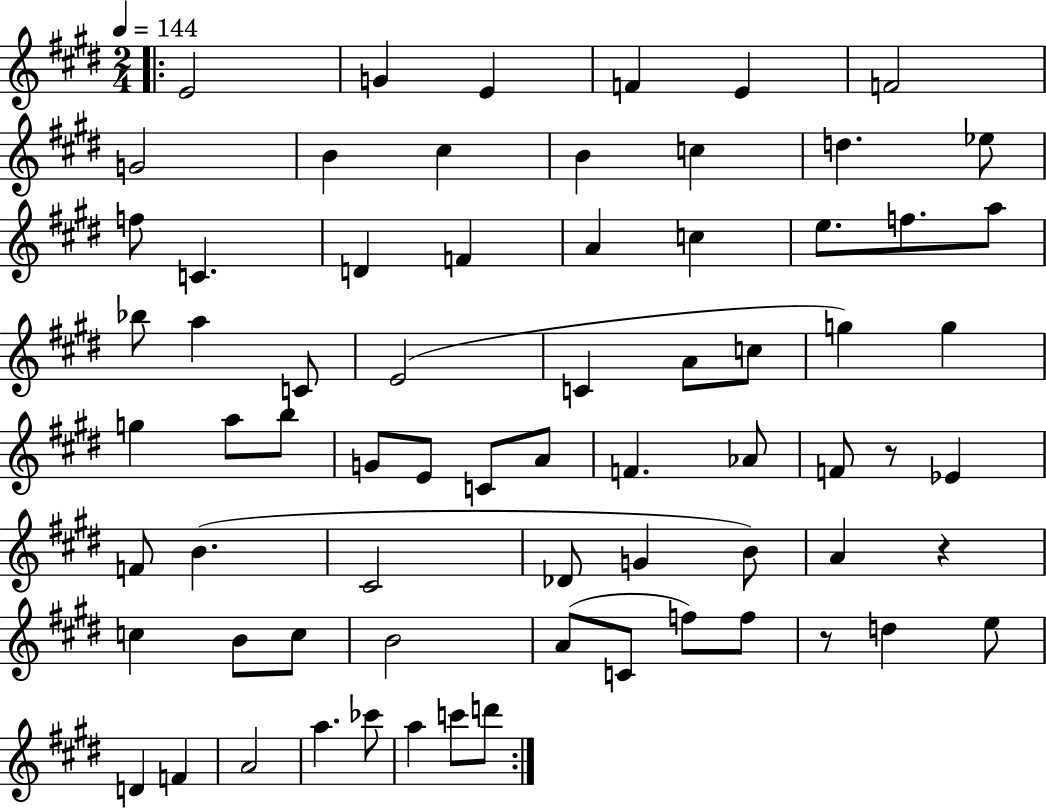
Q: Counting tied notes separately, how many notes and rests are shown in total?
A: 70